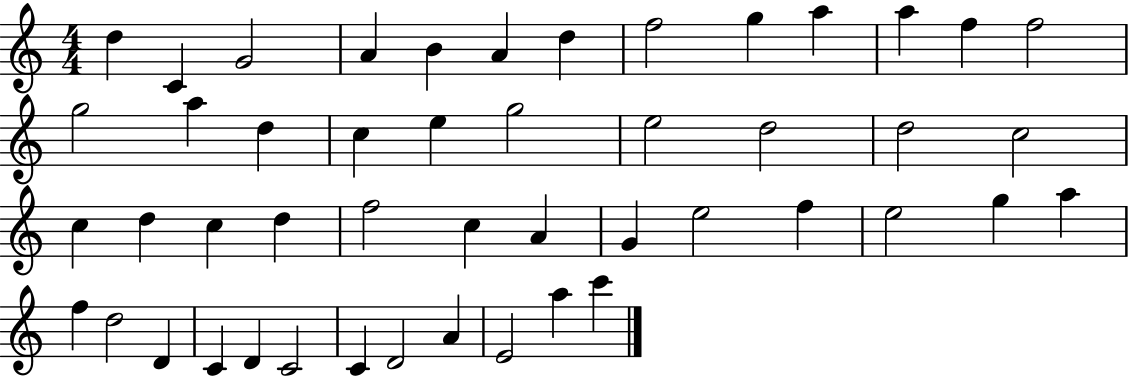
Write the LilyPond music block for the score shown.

{
  \clef treble
  \numericTimeSignature
  \time 4/4
  \key c \major
  d''4 c'4 g'2 | a'4 b'4 a'4 d''4 | f''2 g''4 a''4 | a''4 f''4 f''2 | \break g''2 a''4 d''4 | c''4 e''4 g''2 | e''2 d''2 | d''2 c''2 | \break c''4 d''4 c''4 d''4 | f''2 c''4 a'4 | g'4 e''2 f''4 | e''2 g''4 a''4 | \break f''4 d''2 d'4 | c'4 d'4 c'2 | c'4 d'2 a'4 | e'2 a''4 c'''4 | \break \bar "|."
}